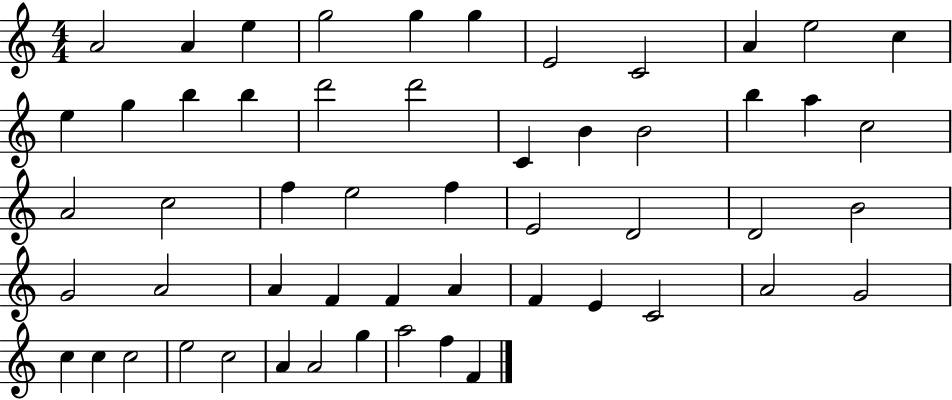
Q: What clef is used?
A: treble